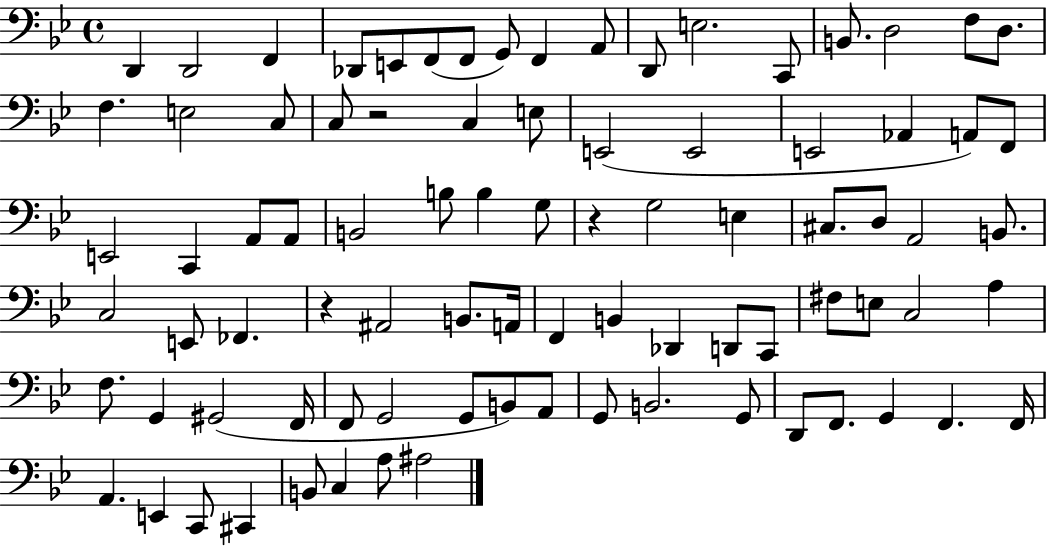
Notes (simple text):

D2/q D2/h F2/q Db2/e E2/e F2/e F2/e G2/e F2/q A2/e D2/e E3/h. C2/e B2/e. D3/h F3/e D3/e. F3/q. E3/h C3/e C3/e R/h C3/q E3/e E2/h E2/h E2/h Ab2/q A2/e F2/e E2/h C2/q A2/e A2/e B2/h B3/e B3/q G3/e R/q G3/h E3/q C#3/e. D3/e A2/h B2/e. C3/h E2/e Fb2/q. R/q A#2/h B2/e. A2/s F2/q B2/q Db2/q D2/e C2/e F#3/e E3/e C3/h A3/q F3/e. G2/q G#2/h F2/s F2/e G2/h G2/e B2/e A2/e G2/e B2/h. G2/e D2/e F2/e. G2/q F2/q. F2/s A2/q. E2/q C2/e C#2/q B2/e C3/q A3/e A#3/h